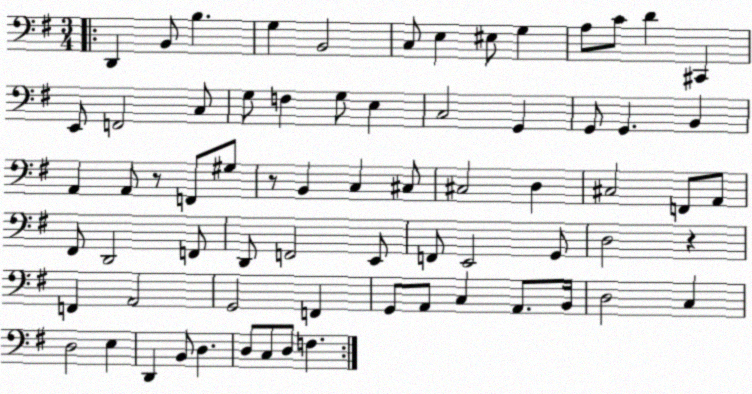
X:1
T:
M:3/4
L:1/8
K:G clef=bass
|: D,,2 B,, B,3 | G,2 B,,4 | C, E,2 ^E, G,2 | A, C D2 ^C,,2 |
E,, =F,,4 C, | G, =F,2 G, E,2 | C,4 G,,2 | G,, G,,3 B,,2 |
A,,2 A,, z =F,, ^G, | z B,,2 C,2 ^C, | ^C,4 D,2 | ^C,4 =F,, A,, |
F,, D,,4 =F,, | D,, =F,,4 E,, | =F,, E,,4 G,, | D,4 z2 |
=F,,2 A,,4 | G,,4 =F,,2 | G,, A,, C,2 A,,3/2 B,,/2 | D,4 C,2 |
D,4 E,2 | D,,2 B,, D,3 | D, C, D, =F,3 :|